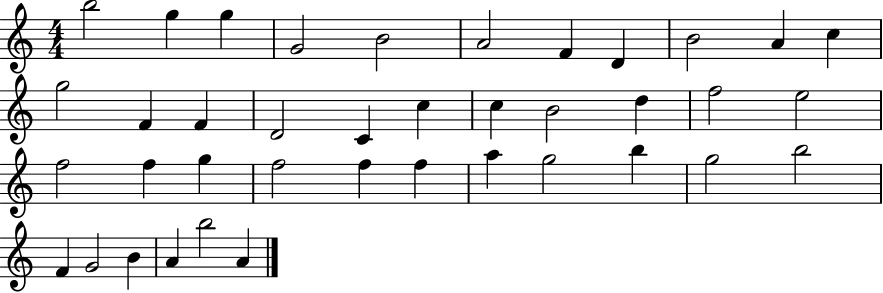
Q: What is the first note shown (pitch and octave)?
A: B5